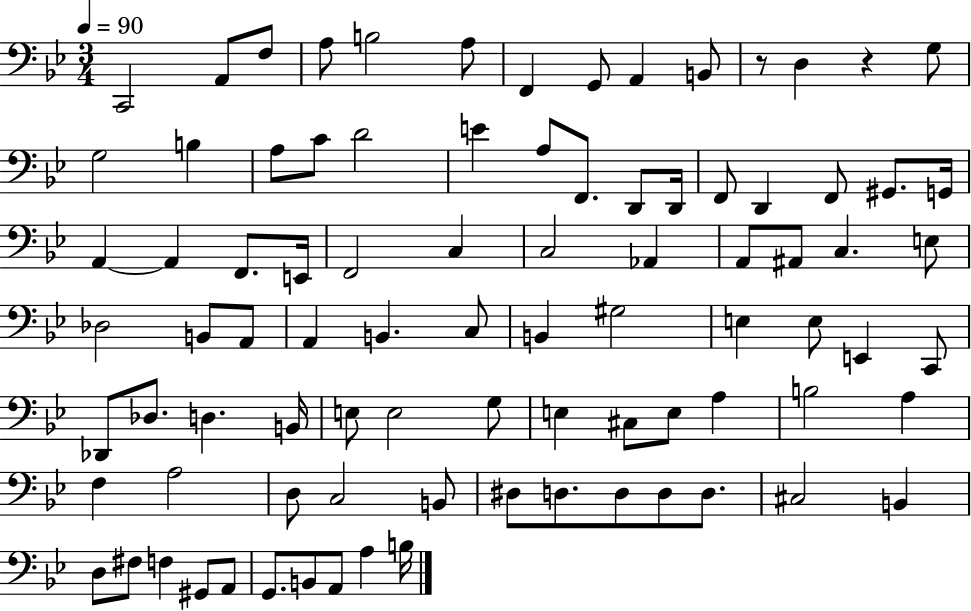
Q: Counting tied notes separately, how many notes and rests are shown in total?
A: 88